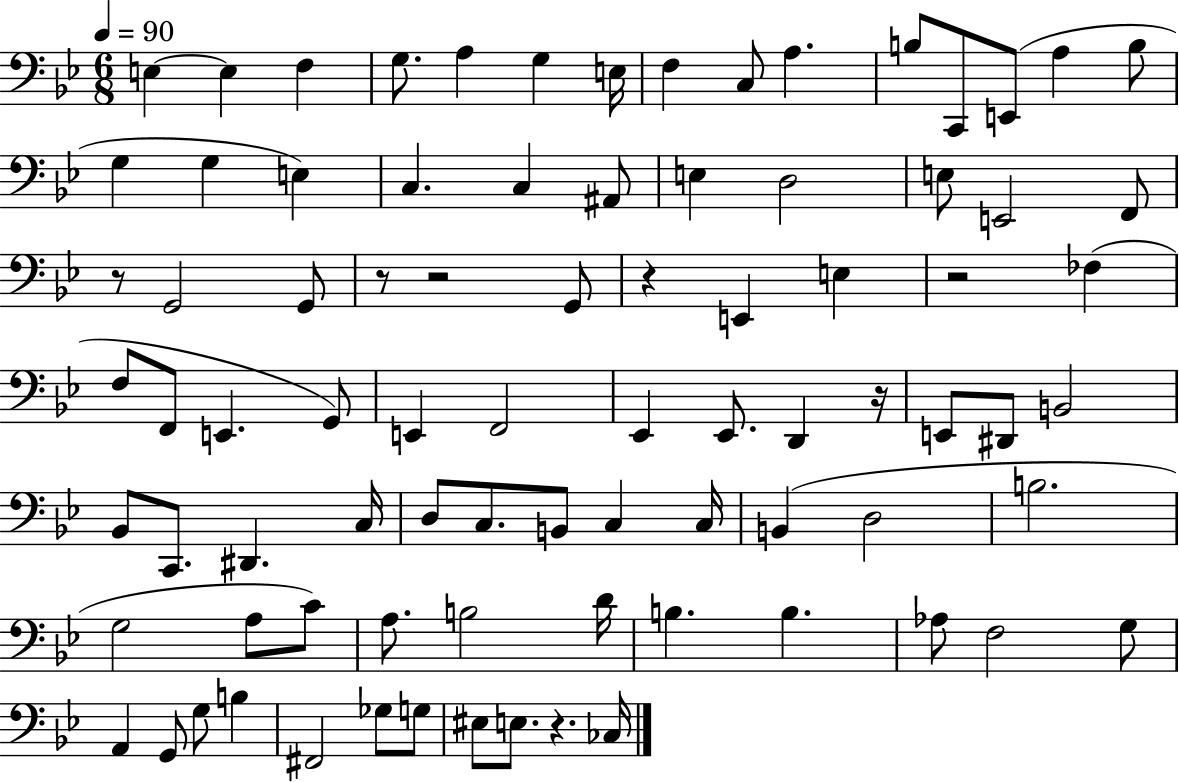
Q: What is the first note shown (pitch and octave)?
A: E3